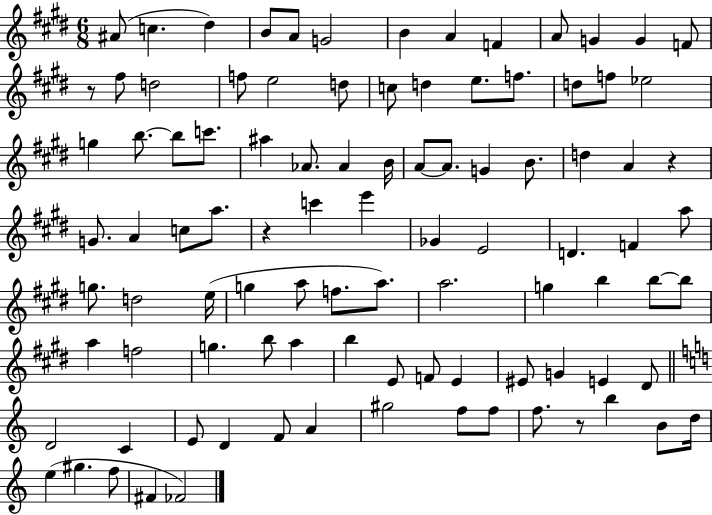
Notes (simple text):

A#4/e C5/q. D#5/q B4/e A4/e G4/h B4/q A4/q F4/q A4/e G4/q G4/q F4/e R/e F#5/e D5/h F5/e E5/h D5/e C5/e D5/q E5/e. F5/e. D5/e F5/e Eb5/h G5/q B5/e. B5/e C6/e. A#5/q Ab4/e. Ab4/q B4/s A4/e A4/e. G4/q B4/e. D5/q A4/q R/q G4/e. A4/q C5/e A5/e. R/q C6/q E6/q Gb4/q E4/h D4/q. F4/q A5/e G5/e. D5/h E5/s G5/q A5/e F5/e. A5/e. A5/h. G5/q B5/q B5/e B5/e A5/q F5/h G5/q. B5/e A5/q B5/q E4/e F4/e E4/q E#4/e G4/q E4/q D#4/e D4/h C4/q E4/e D4/q F4/e A4/q G#5/h F5/e F5/e F5/e. R/e B5/q B4/e D5/s E5/q G#5/q. F5/e F#4/q Fb4/h